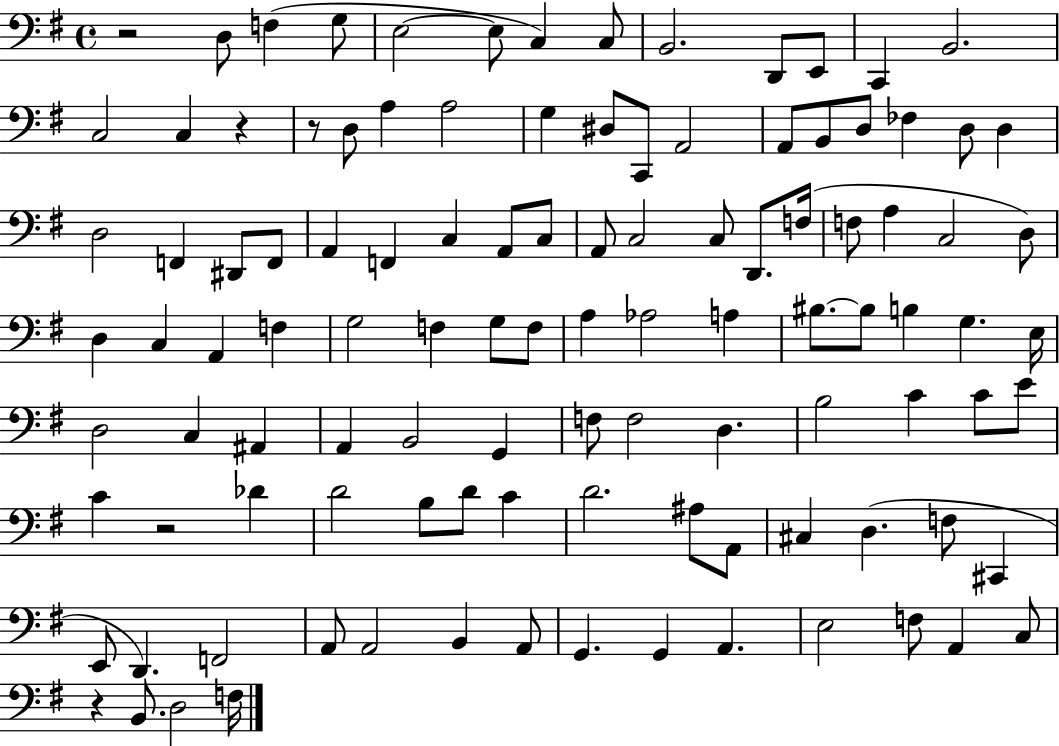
R/h D3/e F3/q G3/e E3/h E3/e C3/q C3/e B2/h. D2/e E2/e C2/q B2/h. C3/h C3/q R/q R/e D3/e A3/q A3/h G3/q D#3/e C2/e A2/h A2/e B2/e D3/e Fb3/q D3/e D3/q D3/h F2/q D#2/e F2/e A2/q F2/q C3/q A2/e C3/e A2/e C3/h C3/e D2/e. F3/s F3/e A3/q C3/h D3/e D3/q C3/q A2/q F3/q G3/h F3/q G3/e F3/e A3/q Ab3/h A3/q B#3/e. B#3/e B3/q G3/q. E3/s D3/h C3/q A#2/q A2/q B2/h G2/q F3/e F3/h D3/q. B3/h C4/q C4/e E4/e C4/q R/h Db4/q D4/h B3/e D4/e C4/q D4/h. A#3/e A2/e C#3/q D3/q. F3/e C#2/q E2/e D2/q. F2/h A2/e A2/h B2/q A2/e G2/q. G2/q A2/q. E3/h F3/e A2/q C3/e R/q B2/e. D3/h F3/s